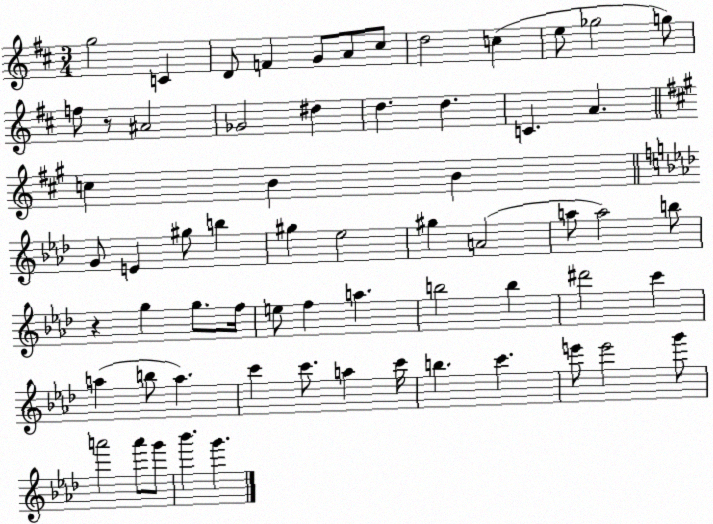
X:1
T:
M:3/4
L:1/8
K:D
g4 =C2 | D =F2 G A c | d4 (=c2 | e _g4 =g) |
=f z ^A4 | _G4 ^d2 | d3 d3 | =C3 A3 ||
K:A
=c2 B2 B2 ||
K:Ab
G =E2 ^g =b2 | ^g2 e4 | ^g2 (=A4 | =a =a4) =b |
z2 g2 g3/2 f/2 | =e f2 =a3 | =b4 =b2 | ^d'4 c'2 |
(=a2 =b =a3) | c'2 c'3/2 =a2 c'/2 | =b3 c'3 | =e' =e'4 g' |
=a'4 =a' g' | b'3 g'3 |]